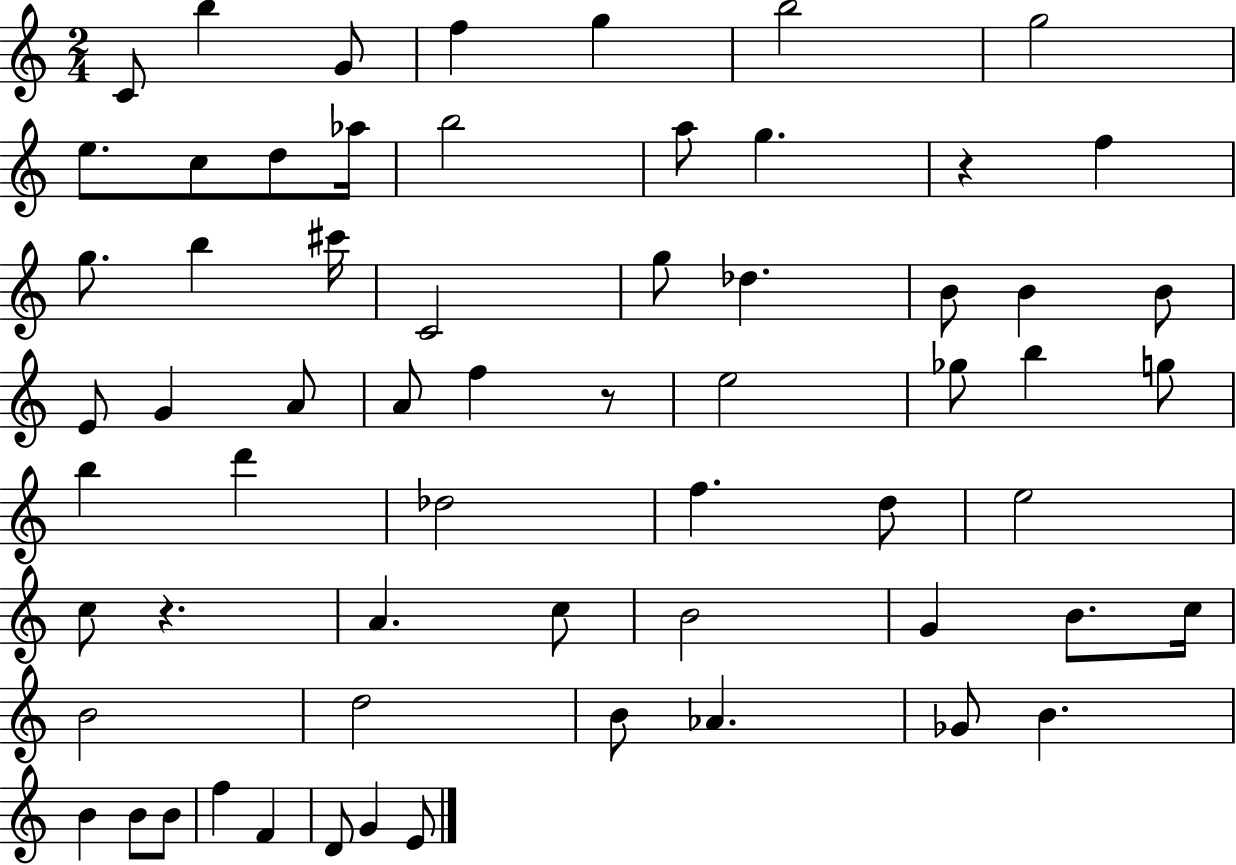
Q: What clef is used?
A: treble